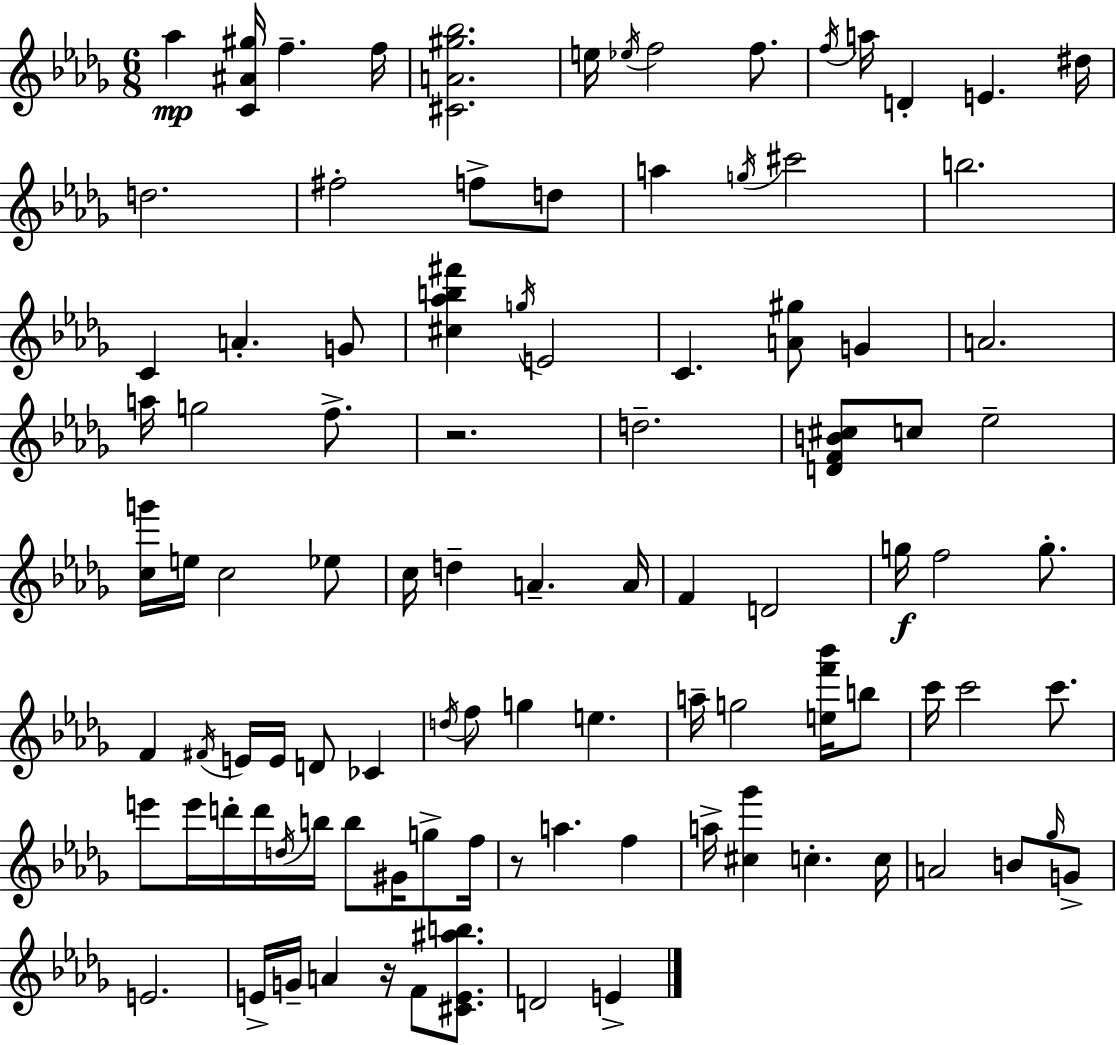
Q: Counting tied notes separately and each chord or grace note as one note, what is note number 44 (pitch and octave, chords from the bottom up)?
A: C5